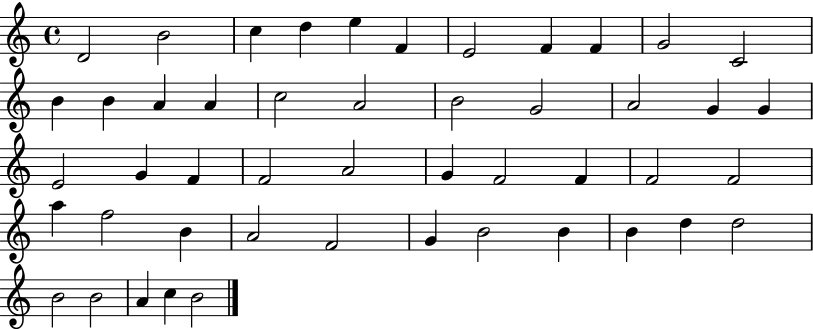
{
  \clef treble
  \time 4/4
  \defaultTimeSignature
  \key c \major
  d'2 b'2 | c''4 d''4 e''4 f'4 | e'2 f'4 f'4 | g'2 c'2 | \break b'4 b'4 a'4 a'4 | c''2 a'2 | b'2 g'2 | a'2 g'4 g'4 | \break e'2 g'4 f'4 | f'2 a'2 | g'4 f'2 f'4 | f'2 f'2 | \break a''4 f''2 b'4 | a'2 f'2 | g'4 b'2 b'4 | b'4 d''4 d''2 | \break b'2 b'2 | a'4 c''4 b'2 | \bar "|."
}